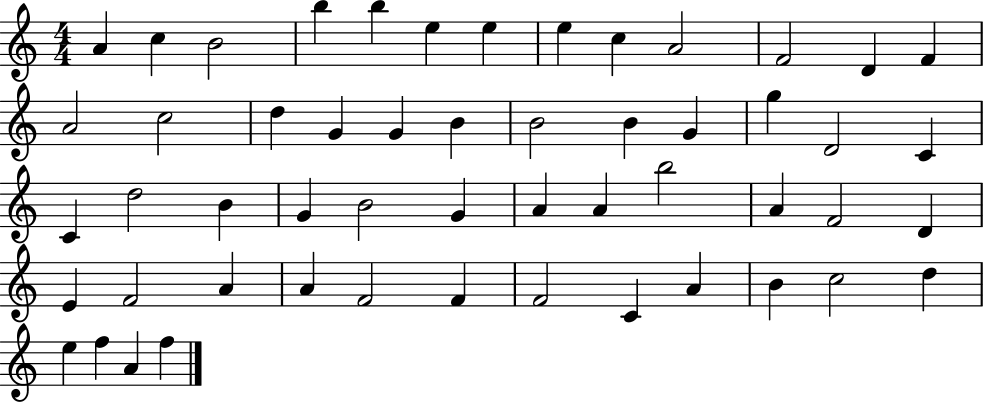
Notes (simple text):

A4/q C5/q B4/h B5/q B5/q E5/q E5/q E5/q C5/q A4/h F4/h D4/q F4/q A4/h C5/h D5/q G4/q G4/q B4/q B4/h B4/q G4/q G5/q D4/h C4/q C4/q D5/h B4/q G4/q B4/h G4/q A4/q A4/q B5/h A4/q F4/h D4/q E4/q F4/h A4/q A4/q F4/h F4/q F4/h C4/q A4/q B4/q C5/h D5/q E5/q F5/q A4/q F5/q